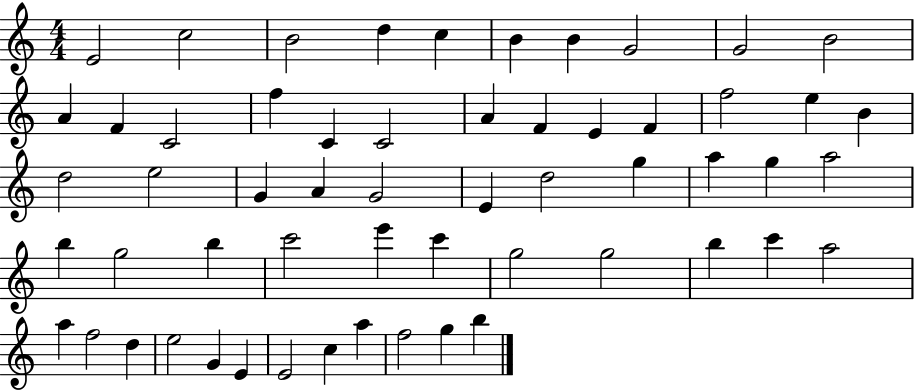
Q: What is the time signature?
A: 4/4